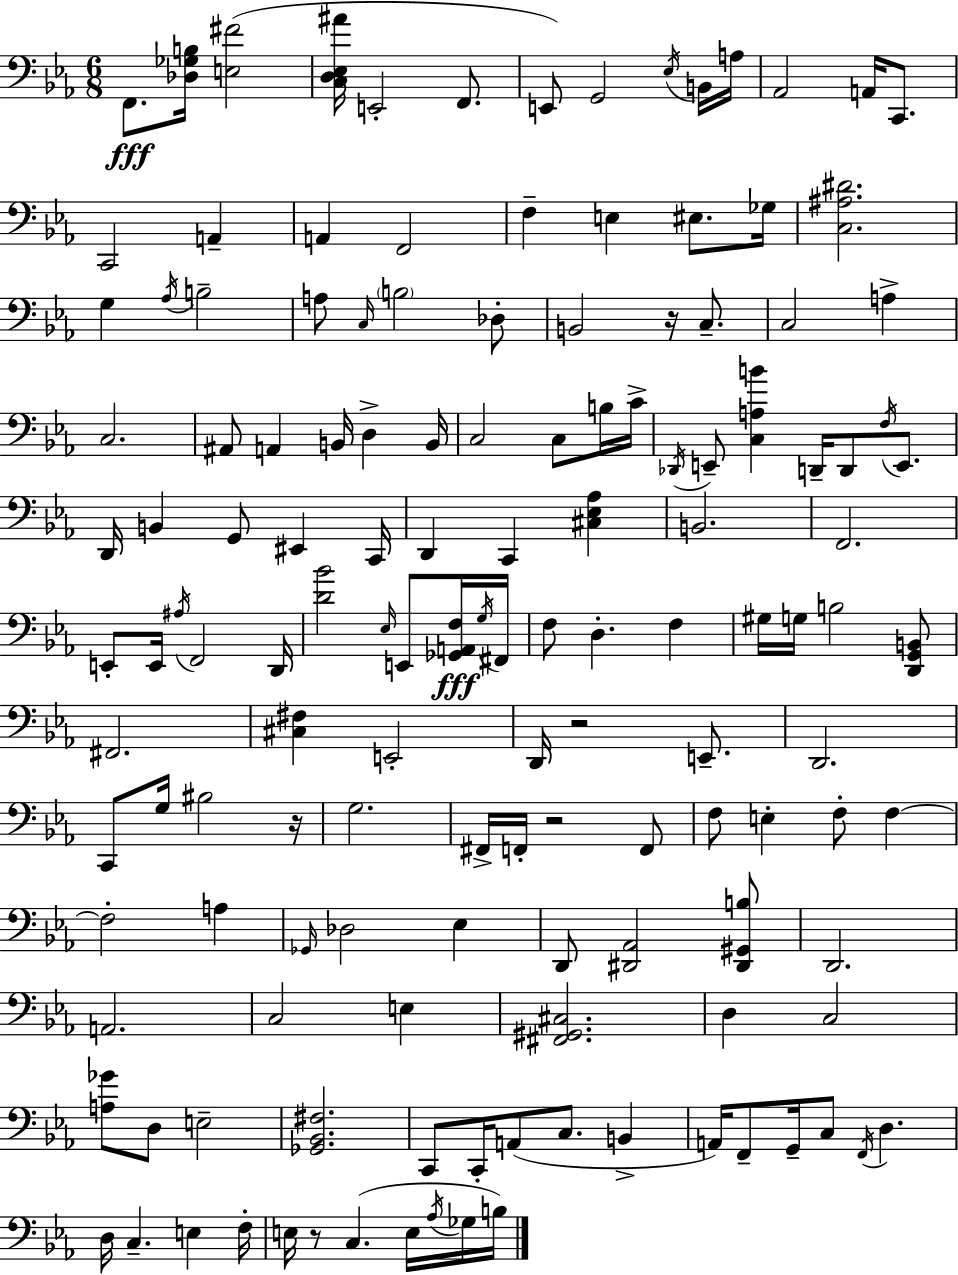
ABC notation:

X:1
T:
M:6/8
L:1/8
K:Cm clef=bass
!fff!F,,3/2 [_D,_G,=B,]/2 ([=E,^F]4 | [C,D,E,^A]/2 .=E,,4 F,,3/2 | =E,,) G,,4 {/_E,/2} =B,,/2 =A,/2 | A,,4 =A,,/2 C,,3/2 |
C,,4 !tenuto!=A,,2 | =A,,2 F,,4 | !tenuto!F,2 =E,2 ^E,3/2 _G,/2 | [C,^A,^D]6 |
G,2 {/A,/2} !tenuto!=B,4 | =A, {C,/2} =B,4 ._D, | =B,,4 z/2 !tenuto!C,3/2 | C,4 !accent!=A,2 |
C,6 | ^A,, =A,,2 =B,,/2 !accent!D,2 =B,,/2 | C,4 C, =B,/2 !accent!C/2 | {/_D,,/2} !tenuto!=E,, [C,=A,=B]2 !tenuto!=D,,/2 =D,, {/F,/2} =E,,3/2 |
D,,/2 =B,,2 G,, ^E,,2 C,,/2 | D,,2 C,,2 [^C,E,A,]2 | =B,,6 | F,,6 |
.=E,, =E,,/2 {/^A,/2} F,,4 D,,/2 | [DB]4 {E,/2} =E,, !fff![_G,,=A,,F,]/2 {/=G,/2} ^F,,/2 | F, .D,3 F,2 | ^G,/2 =G,/2 =B,4 [D,,=G,,=B,,] |
^F,,6 | [^C,^F,]2 .=E,,4 | D,,/2 z4 !tenuto!=E,,3/2 | D,,6 |
C,, G,/2 ^B,4 z/2 | G,6 | !accent!^F,,/2 .=F,,/2 z4 =F,, | F, .=E,2 .F, F,2- |
.F,4 =A,2 | {_G,,/2} _D,4 E,2 | D,, [^D,,A,,]4 [^D,,^G,,=B,] | D,,6 |
=A,,6 | C,4 =E,2 | [^F,,^G,,^C,]6 | D,2 C,4 |
[=A,_G] D, !tenuto!=E,4 | [_G,,B,,^F,]6 | C,, .C,,/2 (=A,, C,3/2 !accent!=B,,2 | =A,,/2) !tenuto!F,, !tenuto!G,,/2 C, {/F,,/2} D,3 |
D,/2 !tenuto!C,3 =E,2 .F,/2 | =E,/2 z (C,3 =E,/2 {/A,/2} _G,/2 =B,/2) |]